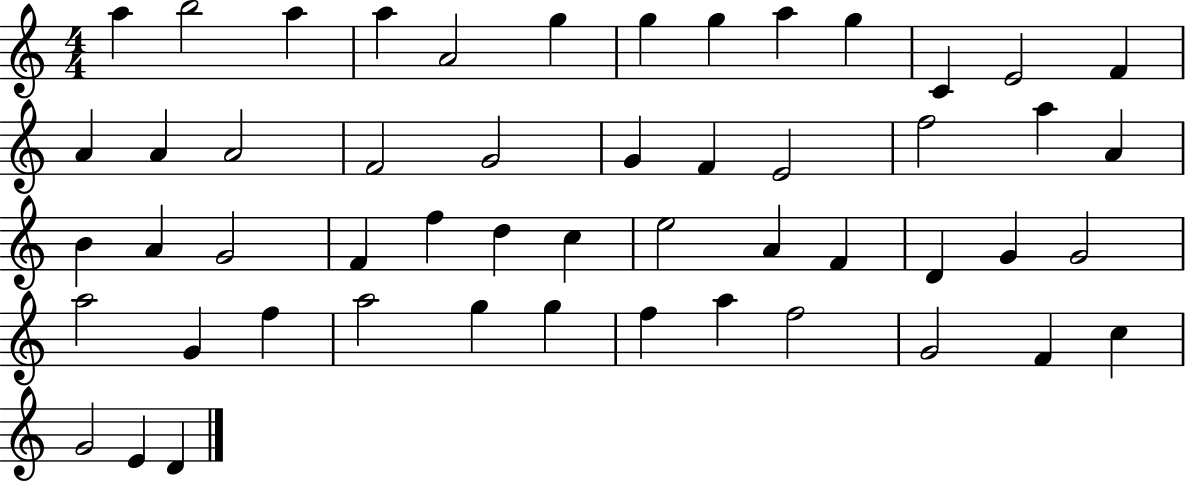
A5/q B5/h A5/q A5/q A4/h G5/q G5/q G5/q A5/q G5/q C4/q E4/h F4/q A4/q A4/q A4/h F4/h G4/h G4/q F4/q E4/h F5/h A5/q A4/q B4/q A4/q G4/h F4/q F5/q D5/q C5/q E5/h A4/q F4/q D4/q G4/q G4/h A5/h G4/q F5/q A5/h G5/q G5/q F5/q A5/q F5/h G4/h F4/q C5/q G4/h E4/q D4/q